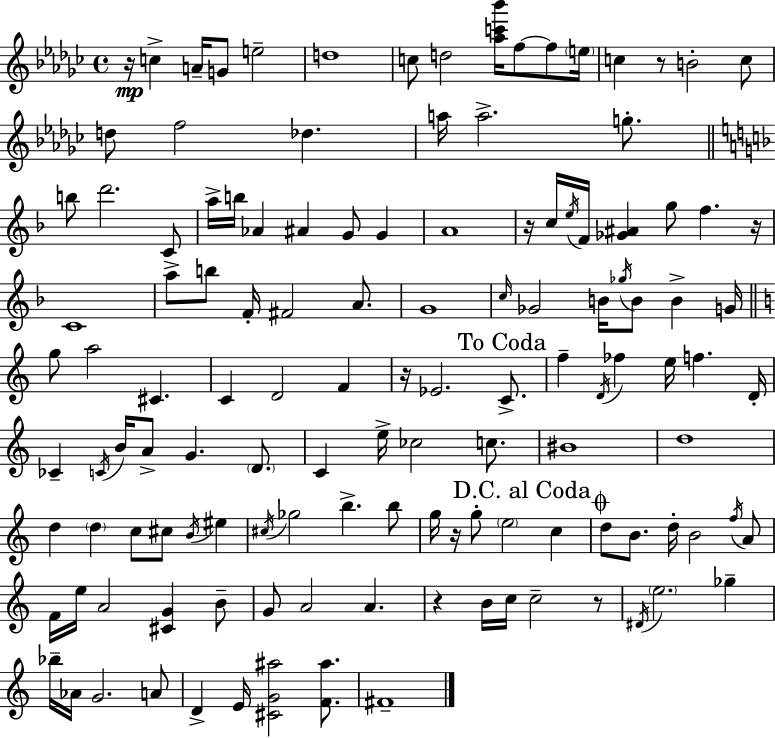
{
  \clef treble
  \time 4/4
  \defaultTimeSignature
  \key ees \minor
  r16\mp c''4-> a'16-- g'8 e''2-- | d''1 | c''8 d''2 <aes'' c''' bes'''>16 f''8~ f''8 \parenthesize e''16 | c''4 r8 b'2-. c''8 | \break d''8 f''2 des''4. | a''16 a''2.-> g''8.-. | \bar "||" \break \key d \minor b''8 d'''2. c'8 | a''16-> b''16 aes'4 ais'4 g'8 g'4 | a'1 | r16 c''16 \acciaccatura { e''16 } f'16 <ges' ais'>4 g''8 f''4. r16 | \break c'1 | a''8-> b''8 f'16-. fis'2 a'8. | g'1 | \grace { c''16 } ges'2 b'16 \acciaccatura { ges''16 } b'8 b'4-> g'16 | \break \bar "||" \break \key c \major g''8 a''2 cis'4. | c'4 d'2 f'4 | r16 ees'2. c'8.-> | \once \override Score.RehearsalMark.break-visibility = #begin-of-line-invisible \once \override Score.RehearsalMark.self-alignment-X = #RIGHT \mark "To Coda" f''4-- \acciaccatura { d'16 } fes''4 e''16 f''4. d'16-. | \break ces'4-- \acciaccatura { c'16 } b'16 a'8-> g'4. \parenthesize d'8. | c'4 e''16-> ces''2 c''8. | bis'1 | d''1 | \break d''4 \parenthesize d''4 c''8 cis''8 \acciaccatura { b'16 } eis''4 | \acciaccatura { cis''16 } ges''2 b''4.-> b''8 | g''16 r16 g''8-. \parenthesize e''2 c''4 | \once \override Score.RehearsalMark.break-visibility = #begin-of-line-invisible \once \override Score.RehearsalMark.self-alignment-X = #RIGHT \mark "D.C. al Coda" <>^\markup { \musicglyph "scripts.coda" } d''8 b'8. d''16-. b'2 \acciaccatura { f''16 } a'8 | \break f'16 e''16 a'2 <cis' g'>4 b'8-- | g'8 a'2 a'4. | r4 b'16 c''16 c''2-- r8 | \acciaccatura { dis'16 } \parenthesize e''2. ges''4-- | \break bes''16-- aes'16 g'2. a'8 | d'4-> e'16 <cis' g' ais''>2 <f' ais''>8. | fis'1-- | \bar "|."
}